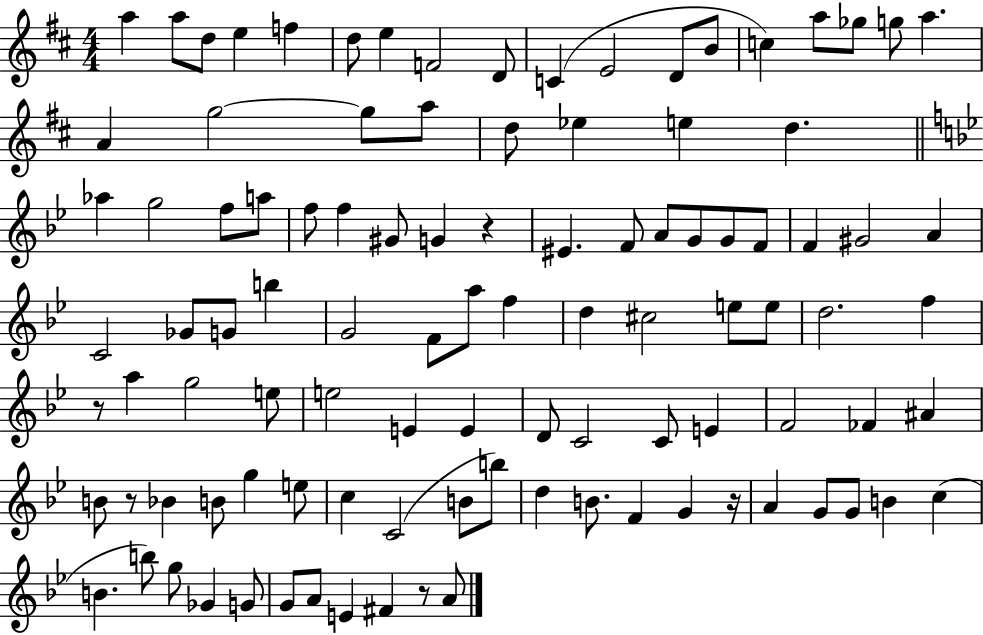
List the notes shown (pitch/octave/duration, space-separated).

A5/q A5/e D5/e E5/q F5/q D5/e E5/q F4/h D4/e C4/q E4/h D4/e B4/e C5/q A5/e Gb5/e G5/e A5/q. A4/q G5/h G5/e A5/e D5/e Eb5/q E5/q D5/q. Ab5/q G5/h F5/e A5/e F5/e F5/q G#4/e G4/q R/q E#4/q. F4/e A4/e G4/e G4/e F4/e F4/q G#4/h A4/q C4/h Gb4/e G4/e B5/q G4/h F4/e A5/e F5/q D5/q C#5/h E5/e E5/e D5/h. F5/q R/e A5/q G5/h E5/e E5/h E4/q E4/q D4/e C4/h C4/e E4/q F4/h Fb4/q A#4/q B4/e R/e Bb4/q B4/e G5/q E5/e C5/q C4/h B4/e B5/e D5/q B4/e. F4/q G4/q R/s A4/q G4/e G4/e B4/q C5/q B4/q. B5/e G5/e Gb4/q G4/e G4/e A4/e E4/q F#4/q R/e A4/e